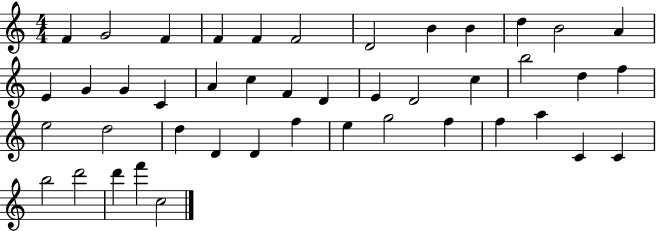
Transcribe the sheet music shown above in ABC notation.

X:1
T:
M:4/4
L:1/8
K:C
F2 G4 F2 | F2 F2 F4 | D4 B2 B2 | d2 B4 A2 |
E2 G2 G2 C2 | A2 c2 F2 D2 | E2 D4 c2 | b4 d2 f2 |
e4 d4 | d2 D2 D2 f2 | e2 g4 f2 | f2 a2 C2 C2 |
b4 d'4 | d'2 f'2 c4 |]